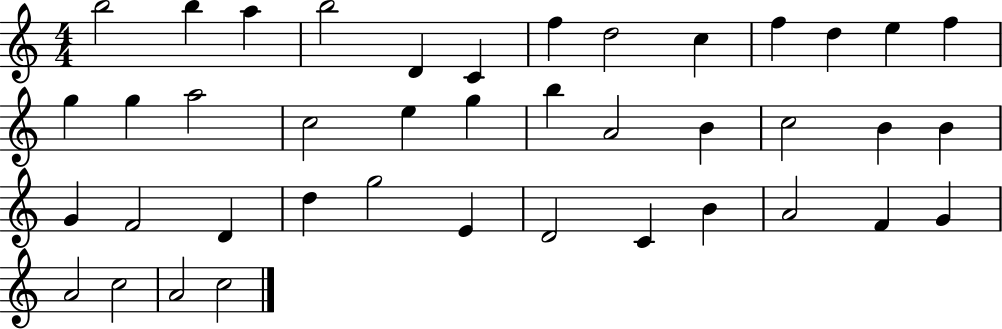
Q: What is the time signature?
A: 4/4